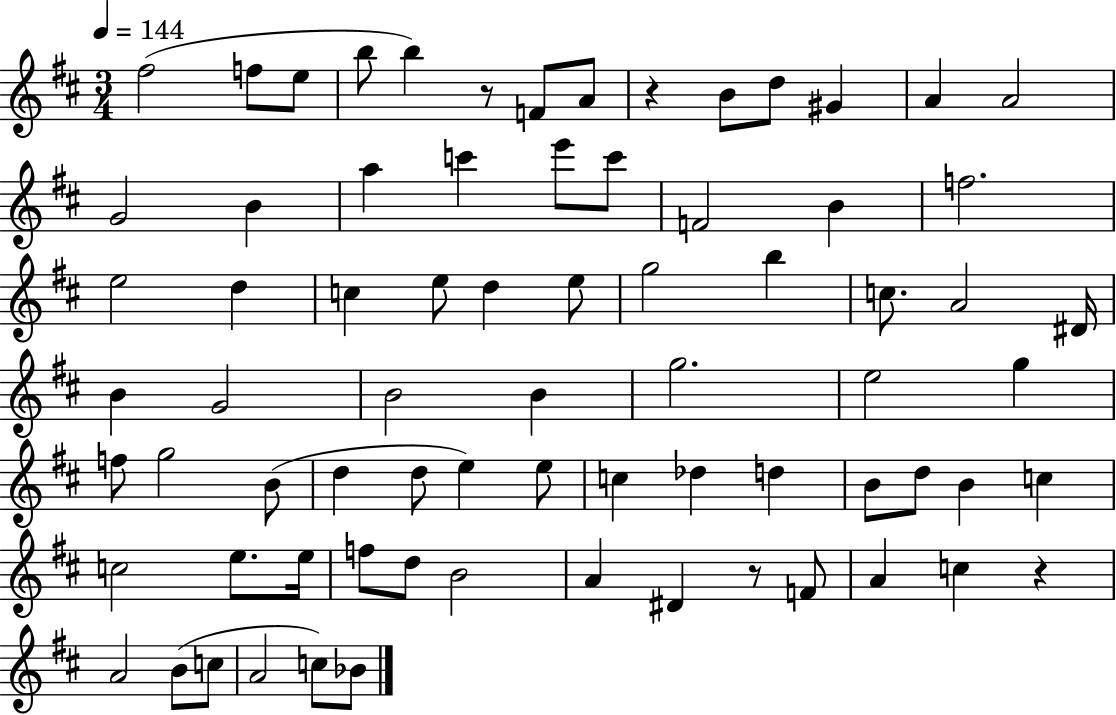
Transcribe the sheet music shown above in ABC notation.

X:1
T:
M:3/4
L:1/8
Q:1/4=144
K:D
(f4 =f e | b b2) z =F A | z2 B d ^G2 | A2 A4 |
G4 B2 | a2 =c'2 e' =c' | =F4 B2 | =f6 |
e4 d2 | =c2 e d2 e | g4 b2 | =c3/2 A4 ^D/2 |
B2 G4 | B4 B2 | g6 | e4 g2 |
=f g4 (B | d2 d e2) e | =c2 _d2 =d2 | B d B2 =c2 |
=c4 e3/2 e/2 | =f d B4 | A2 ^D2 z =F | A2 =c2 z2 |
A4 (B =c | A4 =c) _B |]